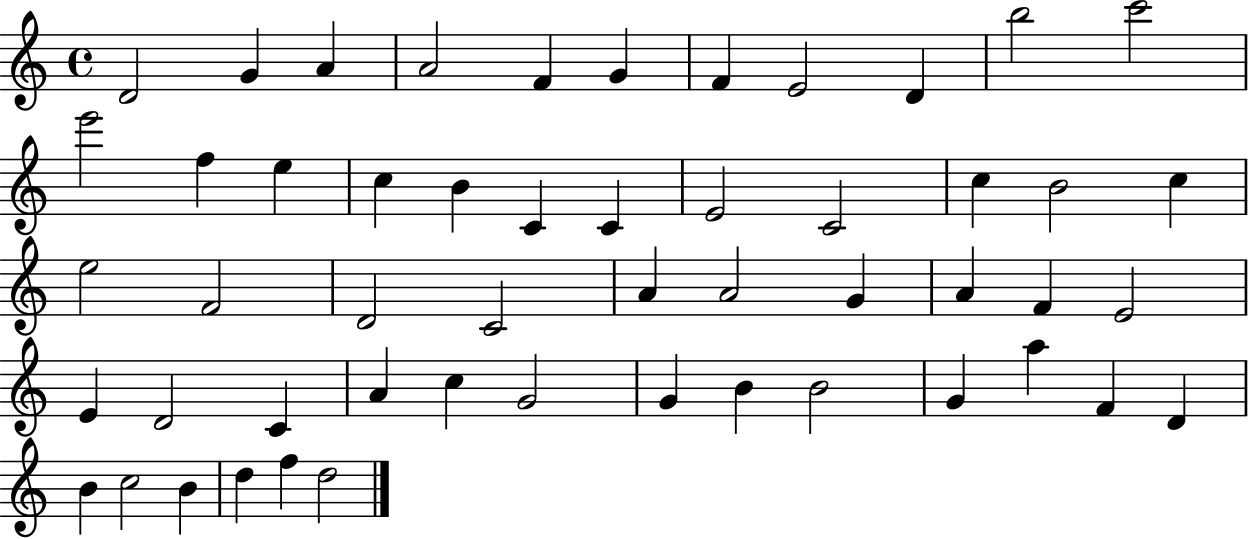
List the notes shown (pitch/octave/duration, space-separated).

D4/h G4/q A4/q A4/h F4/q G4/q F4/q E4/h D4/q B5/h C6/h E6/h F5/q E5/q C5/q B4/q C4/q C4/q E4/h C4/h C5/q B4/h C5/q E5/h F4/h D4/h C4/h A4/q A4/h G4/q A4/q F4/q E4/h E4/q D4/h C4/q A4/q C5/q G4/h G4/q B4/q B4/h G4/q A5/q F4/q D4/q B4/q C5/h B4/q D5/q F5/q D5/h